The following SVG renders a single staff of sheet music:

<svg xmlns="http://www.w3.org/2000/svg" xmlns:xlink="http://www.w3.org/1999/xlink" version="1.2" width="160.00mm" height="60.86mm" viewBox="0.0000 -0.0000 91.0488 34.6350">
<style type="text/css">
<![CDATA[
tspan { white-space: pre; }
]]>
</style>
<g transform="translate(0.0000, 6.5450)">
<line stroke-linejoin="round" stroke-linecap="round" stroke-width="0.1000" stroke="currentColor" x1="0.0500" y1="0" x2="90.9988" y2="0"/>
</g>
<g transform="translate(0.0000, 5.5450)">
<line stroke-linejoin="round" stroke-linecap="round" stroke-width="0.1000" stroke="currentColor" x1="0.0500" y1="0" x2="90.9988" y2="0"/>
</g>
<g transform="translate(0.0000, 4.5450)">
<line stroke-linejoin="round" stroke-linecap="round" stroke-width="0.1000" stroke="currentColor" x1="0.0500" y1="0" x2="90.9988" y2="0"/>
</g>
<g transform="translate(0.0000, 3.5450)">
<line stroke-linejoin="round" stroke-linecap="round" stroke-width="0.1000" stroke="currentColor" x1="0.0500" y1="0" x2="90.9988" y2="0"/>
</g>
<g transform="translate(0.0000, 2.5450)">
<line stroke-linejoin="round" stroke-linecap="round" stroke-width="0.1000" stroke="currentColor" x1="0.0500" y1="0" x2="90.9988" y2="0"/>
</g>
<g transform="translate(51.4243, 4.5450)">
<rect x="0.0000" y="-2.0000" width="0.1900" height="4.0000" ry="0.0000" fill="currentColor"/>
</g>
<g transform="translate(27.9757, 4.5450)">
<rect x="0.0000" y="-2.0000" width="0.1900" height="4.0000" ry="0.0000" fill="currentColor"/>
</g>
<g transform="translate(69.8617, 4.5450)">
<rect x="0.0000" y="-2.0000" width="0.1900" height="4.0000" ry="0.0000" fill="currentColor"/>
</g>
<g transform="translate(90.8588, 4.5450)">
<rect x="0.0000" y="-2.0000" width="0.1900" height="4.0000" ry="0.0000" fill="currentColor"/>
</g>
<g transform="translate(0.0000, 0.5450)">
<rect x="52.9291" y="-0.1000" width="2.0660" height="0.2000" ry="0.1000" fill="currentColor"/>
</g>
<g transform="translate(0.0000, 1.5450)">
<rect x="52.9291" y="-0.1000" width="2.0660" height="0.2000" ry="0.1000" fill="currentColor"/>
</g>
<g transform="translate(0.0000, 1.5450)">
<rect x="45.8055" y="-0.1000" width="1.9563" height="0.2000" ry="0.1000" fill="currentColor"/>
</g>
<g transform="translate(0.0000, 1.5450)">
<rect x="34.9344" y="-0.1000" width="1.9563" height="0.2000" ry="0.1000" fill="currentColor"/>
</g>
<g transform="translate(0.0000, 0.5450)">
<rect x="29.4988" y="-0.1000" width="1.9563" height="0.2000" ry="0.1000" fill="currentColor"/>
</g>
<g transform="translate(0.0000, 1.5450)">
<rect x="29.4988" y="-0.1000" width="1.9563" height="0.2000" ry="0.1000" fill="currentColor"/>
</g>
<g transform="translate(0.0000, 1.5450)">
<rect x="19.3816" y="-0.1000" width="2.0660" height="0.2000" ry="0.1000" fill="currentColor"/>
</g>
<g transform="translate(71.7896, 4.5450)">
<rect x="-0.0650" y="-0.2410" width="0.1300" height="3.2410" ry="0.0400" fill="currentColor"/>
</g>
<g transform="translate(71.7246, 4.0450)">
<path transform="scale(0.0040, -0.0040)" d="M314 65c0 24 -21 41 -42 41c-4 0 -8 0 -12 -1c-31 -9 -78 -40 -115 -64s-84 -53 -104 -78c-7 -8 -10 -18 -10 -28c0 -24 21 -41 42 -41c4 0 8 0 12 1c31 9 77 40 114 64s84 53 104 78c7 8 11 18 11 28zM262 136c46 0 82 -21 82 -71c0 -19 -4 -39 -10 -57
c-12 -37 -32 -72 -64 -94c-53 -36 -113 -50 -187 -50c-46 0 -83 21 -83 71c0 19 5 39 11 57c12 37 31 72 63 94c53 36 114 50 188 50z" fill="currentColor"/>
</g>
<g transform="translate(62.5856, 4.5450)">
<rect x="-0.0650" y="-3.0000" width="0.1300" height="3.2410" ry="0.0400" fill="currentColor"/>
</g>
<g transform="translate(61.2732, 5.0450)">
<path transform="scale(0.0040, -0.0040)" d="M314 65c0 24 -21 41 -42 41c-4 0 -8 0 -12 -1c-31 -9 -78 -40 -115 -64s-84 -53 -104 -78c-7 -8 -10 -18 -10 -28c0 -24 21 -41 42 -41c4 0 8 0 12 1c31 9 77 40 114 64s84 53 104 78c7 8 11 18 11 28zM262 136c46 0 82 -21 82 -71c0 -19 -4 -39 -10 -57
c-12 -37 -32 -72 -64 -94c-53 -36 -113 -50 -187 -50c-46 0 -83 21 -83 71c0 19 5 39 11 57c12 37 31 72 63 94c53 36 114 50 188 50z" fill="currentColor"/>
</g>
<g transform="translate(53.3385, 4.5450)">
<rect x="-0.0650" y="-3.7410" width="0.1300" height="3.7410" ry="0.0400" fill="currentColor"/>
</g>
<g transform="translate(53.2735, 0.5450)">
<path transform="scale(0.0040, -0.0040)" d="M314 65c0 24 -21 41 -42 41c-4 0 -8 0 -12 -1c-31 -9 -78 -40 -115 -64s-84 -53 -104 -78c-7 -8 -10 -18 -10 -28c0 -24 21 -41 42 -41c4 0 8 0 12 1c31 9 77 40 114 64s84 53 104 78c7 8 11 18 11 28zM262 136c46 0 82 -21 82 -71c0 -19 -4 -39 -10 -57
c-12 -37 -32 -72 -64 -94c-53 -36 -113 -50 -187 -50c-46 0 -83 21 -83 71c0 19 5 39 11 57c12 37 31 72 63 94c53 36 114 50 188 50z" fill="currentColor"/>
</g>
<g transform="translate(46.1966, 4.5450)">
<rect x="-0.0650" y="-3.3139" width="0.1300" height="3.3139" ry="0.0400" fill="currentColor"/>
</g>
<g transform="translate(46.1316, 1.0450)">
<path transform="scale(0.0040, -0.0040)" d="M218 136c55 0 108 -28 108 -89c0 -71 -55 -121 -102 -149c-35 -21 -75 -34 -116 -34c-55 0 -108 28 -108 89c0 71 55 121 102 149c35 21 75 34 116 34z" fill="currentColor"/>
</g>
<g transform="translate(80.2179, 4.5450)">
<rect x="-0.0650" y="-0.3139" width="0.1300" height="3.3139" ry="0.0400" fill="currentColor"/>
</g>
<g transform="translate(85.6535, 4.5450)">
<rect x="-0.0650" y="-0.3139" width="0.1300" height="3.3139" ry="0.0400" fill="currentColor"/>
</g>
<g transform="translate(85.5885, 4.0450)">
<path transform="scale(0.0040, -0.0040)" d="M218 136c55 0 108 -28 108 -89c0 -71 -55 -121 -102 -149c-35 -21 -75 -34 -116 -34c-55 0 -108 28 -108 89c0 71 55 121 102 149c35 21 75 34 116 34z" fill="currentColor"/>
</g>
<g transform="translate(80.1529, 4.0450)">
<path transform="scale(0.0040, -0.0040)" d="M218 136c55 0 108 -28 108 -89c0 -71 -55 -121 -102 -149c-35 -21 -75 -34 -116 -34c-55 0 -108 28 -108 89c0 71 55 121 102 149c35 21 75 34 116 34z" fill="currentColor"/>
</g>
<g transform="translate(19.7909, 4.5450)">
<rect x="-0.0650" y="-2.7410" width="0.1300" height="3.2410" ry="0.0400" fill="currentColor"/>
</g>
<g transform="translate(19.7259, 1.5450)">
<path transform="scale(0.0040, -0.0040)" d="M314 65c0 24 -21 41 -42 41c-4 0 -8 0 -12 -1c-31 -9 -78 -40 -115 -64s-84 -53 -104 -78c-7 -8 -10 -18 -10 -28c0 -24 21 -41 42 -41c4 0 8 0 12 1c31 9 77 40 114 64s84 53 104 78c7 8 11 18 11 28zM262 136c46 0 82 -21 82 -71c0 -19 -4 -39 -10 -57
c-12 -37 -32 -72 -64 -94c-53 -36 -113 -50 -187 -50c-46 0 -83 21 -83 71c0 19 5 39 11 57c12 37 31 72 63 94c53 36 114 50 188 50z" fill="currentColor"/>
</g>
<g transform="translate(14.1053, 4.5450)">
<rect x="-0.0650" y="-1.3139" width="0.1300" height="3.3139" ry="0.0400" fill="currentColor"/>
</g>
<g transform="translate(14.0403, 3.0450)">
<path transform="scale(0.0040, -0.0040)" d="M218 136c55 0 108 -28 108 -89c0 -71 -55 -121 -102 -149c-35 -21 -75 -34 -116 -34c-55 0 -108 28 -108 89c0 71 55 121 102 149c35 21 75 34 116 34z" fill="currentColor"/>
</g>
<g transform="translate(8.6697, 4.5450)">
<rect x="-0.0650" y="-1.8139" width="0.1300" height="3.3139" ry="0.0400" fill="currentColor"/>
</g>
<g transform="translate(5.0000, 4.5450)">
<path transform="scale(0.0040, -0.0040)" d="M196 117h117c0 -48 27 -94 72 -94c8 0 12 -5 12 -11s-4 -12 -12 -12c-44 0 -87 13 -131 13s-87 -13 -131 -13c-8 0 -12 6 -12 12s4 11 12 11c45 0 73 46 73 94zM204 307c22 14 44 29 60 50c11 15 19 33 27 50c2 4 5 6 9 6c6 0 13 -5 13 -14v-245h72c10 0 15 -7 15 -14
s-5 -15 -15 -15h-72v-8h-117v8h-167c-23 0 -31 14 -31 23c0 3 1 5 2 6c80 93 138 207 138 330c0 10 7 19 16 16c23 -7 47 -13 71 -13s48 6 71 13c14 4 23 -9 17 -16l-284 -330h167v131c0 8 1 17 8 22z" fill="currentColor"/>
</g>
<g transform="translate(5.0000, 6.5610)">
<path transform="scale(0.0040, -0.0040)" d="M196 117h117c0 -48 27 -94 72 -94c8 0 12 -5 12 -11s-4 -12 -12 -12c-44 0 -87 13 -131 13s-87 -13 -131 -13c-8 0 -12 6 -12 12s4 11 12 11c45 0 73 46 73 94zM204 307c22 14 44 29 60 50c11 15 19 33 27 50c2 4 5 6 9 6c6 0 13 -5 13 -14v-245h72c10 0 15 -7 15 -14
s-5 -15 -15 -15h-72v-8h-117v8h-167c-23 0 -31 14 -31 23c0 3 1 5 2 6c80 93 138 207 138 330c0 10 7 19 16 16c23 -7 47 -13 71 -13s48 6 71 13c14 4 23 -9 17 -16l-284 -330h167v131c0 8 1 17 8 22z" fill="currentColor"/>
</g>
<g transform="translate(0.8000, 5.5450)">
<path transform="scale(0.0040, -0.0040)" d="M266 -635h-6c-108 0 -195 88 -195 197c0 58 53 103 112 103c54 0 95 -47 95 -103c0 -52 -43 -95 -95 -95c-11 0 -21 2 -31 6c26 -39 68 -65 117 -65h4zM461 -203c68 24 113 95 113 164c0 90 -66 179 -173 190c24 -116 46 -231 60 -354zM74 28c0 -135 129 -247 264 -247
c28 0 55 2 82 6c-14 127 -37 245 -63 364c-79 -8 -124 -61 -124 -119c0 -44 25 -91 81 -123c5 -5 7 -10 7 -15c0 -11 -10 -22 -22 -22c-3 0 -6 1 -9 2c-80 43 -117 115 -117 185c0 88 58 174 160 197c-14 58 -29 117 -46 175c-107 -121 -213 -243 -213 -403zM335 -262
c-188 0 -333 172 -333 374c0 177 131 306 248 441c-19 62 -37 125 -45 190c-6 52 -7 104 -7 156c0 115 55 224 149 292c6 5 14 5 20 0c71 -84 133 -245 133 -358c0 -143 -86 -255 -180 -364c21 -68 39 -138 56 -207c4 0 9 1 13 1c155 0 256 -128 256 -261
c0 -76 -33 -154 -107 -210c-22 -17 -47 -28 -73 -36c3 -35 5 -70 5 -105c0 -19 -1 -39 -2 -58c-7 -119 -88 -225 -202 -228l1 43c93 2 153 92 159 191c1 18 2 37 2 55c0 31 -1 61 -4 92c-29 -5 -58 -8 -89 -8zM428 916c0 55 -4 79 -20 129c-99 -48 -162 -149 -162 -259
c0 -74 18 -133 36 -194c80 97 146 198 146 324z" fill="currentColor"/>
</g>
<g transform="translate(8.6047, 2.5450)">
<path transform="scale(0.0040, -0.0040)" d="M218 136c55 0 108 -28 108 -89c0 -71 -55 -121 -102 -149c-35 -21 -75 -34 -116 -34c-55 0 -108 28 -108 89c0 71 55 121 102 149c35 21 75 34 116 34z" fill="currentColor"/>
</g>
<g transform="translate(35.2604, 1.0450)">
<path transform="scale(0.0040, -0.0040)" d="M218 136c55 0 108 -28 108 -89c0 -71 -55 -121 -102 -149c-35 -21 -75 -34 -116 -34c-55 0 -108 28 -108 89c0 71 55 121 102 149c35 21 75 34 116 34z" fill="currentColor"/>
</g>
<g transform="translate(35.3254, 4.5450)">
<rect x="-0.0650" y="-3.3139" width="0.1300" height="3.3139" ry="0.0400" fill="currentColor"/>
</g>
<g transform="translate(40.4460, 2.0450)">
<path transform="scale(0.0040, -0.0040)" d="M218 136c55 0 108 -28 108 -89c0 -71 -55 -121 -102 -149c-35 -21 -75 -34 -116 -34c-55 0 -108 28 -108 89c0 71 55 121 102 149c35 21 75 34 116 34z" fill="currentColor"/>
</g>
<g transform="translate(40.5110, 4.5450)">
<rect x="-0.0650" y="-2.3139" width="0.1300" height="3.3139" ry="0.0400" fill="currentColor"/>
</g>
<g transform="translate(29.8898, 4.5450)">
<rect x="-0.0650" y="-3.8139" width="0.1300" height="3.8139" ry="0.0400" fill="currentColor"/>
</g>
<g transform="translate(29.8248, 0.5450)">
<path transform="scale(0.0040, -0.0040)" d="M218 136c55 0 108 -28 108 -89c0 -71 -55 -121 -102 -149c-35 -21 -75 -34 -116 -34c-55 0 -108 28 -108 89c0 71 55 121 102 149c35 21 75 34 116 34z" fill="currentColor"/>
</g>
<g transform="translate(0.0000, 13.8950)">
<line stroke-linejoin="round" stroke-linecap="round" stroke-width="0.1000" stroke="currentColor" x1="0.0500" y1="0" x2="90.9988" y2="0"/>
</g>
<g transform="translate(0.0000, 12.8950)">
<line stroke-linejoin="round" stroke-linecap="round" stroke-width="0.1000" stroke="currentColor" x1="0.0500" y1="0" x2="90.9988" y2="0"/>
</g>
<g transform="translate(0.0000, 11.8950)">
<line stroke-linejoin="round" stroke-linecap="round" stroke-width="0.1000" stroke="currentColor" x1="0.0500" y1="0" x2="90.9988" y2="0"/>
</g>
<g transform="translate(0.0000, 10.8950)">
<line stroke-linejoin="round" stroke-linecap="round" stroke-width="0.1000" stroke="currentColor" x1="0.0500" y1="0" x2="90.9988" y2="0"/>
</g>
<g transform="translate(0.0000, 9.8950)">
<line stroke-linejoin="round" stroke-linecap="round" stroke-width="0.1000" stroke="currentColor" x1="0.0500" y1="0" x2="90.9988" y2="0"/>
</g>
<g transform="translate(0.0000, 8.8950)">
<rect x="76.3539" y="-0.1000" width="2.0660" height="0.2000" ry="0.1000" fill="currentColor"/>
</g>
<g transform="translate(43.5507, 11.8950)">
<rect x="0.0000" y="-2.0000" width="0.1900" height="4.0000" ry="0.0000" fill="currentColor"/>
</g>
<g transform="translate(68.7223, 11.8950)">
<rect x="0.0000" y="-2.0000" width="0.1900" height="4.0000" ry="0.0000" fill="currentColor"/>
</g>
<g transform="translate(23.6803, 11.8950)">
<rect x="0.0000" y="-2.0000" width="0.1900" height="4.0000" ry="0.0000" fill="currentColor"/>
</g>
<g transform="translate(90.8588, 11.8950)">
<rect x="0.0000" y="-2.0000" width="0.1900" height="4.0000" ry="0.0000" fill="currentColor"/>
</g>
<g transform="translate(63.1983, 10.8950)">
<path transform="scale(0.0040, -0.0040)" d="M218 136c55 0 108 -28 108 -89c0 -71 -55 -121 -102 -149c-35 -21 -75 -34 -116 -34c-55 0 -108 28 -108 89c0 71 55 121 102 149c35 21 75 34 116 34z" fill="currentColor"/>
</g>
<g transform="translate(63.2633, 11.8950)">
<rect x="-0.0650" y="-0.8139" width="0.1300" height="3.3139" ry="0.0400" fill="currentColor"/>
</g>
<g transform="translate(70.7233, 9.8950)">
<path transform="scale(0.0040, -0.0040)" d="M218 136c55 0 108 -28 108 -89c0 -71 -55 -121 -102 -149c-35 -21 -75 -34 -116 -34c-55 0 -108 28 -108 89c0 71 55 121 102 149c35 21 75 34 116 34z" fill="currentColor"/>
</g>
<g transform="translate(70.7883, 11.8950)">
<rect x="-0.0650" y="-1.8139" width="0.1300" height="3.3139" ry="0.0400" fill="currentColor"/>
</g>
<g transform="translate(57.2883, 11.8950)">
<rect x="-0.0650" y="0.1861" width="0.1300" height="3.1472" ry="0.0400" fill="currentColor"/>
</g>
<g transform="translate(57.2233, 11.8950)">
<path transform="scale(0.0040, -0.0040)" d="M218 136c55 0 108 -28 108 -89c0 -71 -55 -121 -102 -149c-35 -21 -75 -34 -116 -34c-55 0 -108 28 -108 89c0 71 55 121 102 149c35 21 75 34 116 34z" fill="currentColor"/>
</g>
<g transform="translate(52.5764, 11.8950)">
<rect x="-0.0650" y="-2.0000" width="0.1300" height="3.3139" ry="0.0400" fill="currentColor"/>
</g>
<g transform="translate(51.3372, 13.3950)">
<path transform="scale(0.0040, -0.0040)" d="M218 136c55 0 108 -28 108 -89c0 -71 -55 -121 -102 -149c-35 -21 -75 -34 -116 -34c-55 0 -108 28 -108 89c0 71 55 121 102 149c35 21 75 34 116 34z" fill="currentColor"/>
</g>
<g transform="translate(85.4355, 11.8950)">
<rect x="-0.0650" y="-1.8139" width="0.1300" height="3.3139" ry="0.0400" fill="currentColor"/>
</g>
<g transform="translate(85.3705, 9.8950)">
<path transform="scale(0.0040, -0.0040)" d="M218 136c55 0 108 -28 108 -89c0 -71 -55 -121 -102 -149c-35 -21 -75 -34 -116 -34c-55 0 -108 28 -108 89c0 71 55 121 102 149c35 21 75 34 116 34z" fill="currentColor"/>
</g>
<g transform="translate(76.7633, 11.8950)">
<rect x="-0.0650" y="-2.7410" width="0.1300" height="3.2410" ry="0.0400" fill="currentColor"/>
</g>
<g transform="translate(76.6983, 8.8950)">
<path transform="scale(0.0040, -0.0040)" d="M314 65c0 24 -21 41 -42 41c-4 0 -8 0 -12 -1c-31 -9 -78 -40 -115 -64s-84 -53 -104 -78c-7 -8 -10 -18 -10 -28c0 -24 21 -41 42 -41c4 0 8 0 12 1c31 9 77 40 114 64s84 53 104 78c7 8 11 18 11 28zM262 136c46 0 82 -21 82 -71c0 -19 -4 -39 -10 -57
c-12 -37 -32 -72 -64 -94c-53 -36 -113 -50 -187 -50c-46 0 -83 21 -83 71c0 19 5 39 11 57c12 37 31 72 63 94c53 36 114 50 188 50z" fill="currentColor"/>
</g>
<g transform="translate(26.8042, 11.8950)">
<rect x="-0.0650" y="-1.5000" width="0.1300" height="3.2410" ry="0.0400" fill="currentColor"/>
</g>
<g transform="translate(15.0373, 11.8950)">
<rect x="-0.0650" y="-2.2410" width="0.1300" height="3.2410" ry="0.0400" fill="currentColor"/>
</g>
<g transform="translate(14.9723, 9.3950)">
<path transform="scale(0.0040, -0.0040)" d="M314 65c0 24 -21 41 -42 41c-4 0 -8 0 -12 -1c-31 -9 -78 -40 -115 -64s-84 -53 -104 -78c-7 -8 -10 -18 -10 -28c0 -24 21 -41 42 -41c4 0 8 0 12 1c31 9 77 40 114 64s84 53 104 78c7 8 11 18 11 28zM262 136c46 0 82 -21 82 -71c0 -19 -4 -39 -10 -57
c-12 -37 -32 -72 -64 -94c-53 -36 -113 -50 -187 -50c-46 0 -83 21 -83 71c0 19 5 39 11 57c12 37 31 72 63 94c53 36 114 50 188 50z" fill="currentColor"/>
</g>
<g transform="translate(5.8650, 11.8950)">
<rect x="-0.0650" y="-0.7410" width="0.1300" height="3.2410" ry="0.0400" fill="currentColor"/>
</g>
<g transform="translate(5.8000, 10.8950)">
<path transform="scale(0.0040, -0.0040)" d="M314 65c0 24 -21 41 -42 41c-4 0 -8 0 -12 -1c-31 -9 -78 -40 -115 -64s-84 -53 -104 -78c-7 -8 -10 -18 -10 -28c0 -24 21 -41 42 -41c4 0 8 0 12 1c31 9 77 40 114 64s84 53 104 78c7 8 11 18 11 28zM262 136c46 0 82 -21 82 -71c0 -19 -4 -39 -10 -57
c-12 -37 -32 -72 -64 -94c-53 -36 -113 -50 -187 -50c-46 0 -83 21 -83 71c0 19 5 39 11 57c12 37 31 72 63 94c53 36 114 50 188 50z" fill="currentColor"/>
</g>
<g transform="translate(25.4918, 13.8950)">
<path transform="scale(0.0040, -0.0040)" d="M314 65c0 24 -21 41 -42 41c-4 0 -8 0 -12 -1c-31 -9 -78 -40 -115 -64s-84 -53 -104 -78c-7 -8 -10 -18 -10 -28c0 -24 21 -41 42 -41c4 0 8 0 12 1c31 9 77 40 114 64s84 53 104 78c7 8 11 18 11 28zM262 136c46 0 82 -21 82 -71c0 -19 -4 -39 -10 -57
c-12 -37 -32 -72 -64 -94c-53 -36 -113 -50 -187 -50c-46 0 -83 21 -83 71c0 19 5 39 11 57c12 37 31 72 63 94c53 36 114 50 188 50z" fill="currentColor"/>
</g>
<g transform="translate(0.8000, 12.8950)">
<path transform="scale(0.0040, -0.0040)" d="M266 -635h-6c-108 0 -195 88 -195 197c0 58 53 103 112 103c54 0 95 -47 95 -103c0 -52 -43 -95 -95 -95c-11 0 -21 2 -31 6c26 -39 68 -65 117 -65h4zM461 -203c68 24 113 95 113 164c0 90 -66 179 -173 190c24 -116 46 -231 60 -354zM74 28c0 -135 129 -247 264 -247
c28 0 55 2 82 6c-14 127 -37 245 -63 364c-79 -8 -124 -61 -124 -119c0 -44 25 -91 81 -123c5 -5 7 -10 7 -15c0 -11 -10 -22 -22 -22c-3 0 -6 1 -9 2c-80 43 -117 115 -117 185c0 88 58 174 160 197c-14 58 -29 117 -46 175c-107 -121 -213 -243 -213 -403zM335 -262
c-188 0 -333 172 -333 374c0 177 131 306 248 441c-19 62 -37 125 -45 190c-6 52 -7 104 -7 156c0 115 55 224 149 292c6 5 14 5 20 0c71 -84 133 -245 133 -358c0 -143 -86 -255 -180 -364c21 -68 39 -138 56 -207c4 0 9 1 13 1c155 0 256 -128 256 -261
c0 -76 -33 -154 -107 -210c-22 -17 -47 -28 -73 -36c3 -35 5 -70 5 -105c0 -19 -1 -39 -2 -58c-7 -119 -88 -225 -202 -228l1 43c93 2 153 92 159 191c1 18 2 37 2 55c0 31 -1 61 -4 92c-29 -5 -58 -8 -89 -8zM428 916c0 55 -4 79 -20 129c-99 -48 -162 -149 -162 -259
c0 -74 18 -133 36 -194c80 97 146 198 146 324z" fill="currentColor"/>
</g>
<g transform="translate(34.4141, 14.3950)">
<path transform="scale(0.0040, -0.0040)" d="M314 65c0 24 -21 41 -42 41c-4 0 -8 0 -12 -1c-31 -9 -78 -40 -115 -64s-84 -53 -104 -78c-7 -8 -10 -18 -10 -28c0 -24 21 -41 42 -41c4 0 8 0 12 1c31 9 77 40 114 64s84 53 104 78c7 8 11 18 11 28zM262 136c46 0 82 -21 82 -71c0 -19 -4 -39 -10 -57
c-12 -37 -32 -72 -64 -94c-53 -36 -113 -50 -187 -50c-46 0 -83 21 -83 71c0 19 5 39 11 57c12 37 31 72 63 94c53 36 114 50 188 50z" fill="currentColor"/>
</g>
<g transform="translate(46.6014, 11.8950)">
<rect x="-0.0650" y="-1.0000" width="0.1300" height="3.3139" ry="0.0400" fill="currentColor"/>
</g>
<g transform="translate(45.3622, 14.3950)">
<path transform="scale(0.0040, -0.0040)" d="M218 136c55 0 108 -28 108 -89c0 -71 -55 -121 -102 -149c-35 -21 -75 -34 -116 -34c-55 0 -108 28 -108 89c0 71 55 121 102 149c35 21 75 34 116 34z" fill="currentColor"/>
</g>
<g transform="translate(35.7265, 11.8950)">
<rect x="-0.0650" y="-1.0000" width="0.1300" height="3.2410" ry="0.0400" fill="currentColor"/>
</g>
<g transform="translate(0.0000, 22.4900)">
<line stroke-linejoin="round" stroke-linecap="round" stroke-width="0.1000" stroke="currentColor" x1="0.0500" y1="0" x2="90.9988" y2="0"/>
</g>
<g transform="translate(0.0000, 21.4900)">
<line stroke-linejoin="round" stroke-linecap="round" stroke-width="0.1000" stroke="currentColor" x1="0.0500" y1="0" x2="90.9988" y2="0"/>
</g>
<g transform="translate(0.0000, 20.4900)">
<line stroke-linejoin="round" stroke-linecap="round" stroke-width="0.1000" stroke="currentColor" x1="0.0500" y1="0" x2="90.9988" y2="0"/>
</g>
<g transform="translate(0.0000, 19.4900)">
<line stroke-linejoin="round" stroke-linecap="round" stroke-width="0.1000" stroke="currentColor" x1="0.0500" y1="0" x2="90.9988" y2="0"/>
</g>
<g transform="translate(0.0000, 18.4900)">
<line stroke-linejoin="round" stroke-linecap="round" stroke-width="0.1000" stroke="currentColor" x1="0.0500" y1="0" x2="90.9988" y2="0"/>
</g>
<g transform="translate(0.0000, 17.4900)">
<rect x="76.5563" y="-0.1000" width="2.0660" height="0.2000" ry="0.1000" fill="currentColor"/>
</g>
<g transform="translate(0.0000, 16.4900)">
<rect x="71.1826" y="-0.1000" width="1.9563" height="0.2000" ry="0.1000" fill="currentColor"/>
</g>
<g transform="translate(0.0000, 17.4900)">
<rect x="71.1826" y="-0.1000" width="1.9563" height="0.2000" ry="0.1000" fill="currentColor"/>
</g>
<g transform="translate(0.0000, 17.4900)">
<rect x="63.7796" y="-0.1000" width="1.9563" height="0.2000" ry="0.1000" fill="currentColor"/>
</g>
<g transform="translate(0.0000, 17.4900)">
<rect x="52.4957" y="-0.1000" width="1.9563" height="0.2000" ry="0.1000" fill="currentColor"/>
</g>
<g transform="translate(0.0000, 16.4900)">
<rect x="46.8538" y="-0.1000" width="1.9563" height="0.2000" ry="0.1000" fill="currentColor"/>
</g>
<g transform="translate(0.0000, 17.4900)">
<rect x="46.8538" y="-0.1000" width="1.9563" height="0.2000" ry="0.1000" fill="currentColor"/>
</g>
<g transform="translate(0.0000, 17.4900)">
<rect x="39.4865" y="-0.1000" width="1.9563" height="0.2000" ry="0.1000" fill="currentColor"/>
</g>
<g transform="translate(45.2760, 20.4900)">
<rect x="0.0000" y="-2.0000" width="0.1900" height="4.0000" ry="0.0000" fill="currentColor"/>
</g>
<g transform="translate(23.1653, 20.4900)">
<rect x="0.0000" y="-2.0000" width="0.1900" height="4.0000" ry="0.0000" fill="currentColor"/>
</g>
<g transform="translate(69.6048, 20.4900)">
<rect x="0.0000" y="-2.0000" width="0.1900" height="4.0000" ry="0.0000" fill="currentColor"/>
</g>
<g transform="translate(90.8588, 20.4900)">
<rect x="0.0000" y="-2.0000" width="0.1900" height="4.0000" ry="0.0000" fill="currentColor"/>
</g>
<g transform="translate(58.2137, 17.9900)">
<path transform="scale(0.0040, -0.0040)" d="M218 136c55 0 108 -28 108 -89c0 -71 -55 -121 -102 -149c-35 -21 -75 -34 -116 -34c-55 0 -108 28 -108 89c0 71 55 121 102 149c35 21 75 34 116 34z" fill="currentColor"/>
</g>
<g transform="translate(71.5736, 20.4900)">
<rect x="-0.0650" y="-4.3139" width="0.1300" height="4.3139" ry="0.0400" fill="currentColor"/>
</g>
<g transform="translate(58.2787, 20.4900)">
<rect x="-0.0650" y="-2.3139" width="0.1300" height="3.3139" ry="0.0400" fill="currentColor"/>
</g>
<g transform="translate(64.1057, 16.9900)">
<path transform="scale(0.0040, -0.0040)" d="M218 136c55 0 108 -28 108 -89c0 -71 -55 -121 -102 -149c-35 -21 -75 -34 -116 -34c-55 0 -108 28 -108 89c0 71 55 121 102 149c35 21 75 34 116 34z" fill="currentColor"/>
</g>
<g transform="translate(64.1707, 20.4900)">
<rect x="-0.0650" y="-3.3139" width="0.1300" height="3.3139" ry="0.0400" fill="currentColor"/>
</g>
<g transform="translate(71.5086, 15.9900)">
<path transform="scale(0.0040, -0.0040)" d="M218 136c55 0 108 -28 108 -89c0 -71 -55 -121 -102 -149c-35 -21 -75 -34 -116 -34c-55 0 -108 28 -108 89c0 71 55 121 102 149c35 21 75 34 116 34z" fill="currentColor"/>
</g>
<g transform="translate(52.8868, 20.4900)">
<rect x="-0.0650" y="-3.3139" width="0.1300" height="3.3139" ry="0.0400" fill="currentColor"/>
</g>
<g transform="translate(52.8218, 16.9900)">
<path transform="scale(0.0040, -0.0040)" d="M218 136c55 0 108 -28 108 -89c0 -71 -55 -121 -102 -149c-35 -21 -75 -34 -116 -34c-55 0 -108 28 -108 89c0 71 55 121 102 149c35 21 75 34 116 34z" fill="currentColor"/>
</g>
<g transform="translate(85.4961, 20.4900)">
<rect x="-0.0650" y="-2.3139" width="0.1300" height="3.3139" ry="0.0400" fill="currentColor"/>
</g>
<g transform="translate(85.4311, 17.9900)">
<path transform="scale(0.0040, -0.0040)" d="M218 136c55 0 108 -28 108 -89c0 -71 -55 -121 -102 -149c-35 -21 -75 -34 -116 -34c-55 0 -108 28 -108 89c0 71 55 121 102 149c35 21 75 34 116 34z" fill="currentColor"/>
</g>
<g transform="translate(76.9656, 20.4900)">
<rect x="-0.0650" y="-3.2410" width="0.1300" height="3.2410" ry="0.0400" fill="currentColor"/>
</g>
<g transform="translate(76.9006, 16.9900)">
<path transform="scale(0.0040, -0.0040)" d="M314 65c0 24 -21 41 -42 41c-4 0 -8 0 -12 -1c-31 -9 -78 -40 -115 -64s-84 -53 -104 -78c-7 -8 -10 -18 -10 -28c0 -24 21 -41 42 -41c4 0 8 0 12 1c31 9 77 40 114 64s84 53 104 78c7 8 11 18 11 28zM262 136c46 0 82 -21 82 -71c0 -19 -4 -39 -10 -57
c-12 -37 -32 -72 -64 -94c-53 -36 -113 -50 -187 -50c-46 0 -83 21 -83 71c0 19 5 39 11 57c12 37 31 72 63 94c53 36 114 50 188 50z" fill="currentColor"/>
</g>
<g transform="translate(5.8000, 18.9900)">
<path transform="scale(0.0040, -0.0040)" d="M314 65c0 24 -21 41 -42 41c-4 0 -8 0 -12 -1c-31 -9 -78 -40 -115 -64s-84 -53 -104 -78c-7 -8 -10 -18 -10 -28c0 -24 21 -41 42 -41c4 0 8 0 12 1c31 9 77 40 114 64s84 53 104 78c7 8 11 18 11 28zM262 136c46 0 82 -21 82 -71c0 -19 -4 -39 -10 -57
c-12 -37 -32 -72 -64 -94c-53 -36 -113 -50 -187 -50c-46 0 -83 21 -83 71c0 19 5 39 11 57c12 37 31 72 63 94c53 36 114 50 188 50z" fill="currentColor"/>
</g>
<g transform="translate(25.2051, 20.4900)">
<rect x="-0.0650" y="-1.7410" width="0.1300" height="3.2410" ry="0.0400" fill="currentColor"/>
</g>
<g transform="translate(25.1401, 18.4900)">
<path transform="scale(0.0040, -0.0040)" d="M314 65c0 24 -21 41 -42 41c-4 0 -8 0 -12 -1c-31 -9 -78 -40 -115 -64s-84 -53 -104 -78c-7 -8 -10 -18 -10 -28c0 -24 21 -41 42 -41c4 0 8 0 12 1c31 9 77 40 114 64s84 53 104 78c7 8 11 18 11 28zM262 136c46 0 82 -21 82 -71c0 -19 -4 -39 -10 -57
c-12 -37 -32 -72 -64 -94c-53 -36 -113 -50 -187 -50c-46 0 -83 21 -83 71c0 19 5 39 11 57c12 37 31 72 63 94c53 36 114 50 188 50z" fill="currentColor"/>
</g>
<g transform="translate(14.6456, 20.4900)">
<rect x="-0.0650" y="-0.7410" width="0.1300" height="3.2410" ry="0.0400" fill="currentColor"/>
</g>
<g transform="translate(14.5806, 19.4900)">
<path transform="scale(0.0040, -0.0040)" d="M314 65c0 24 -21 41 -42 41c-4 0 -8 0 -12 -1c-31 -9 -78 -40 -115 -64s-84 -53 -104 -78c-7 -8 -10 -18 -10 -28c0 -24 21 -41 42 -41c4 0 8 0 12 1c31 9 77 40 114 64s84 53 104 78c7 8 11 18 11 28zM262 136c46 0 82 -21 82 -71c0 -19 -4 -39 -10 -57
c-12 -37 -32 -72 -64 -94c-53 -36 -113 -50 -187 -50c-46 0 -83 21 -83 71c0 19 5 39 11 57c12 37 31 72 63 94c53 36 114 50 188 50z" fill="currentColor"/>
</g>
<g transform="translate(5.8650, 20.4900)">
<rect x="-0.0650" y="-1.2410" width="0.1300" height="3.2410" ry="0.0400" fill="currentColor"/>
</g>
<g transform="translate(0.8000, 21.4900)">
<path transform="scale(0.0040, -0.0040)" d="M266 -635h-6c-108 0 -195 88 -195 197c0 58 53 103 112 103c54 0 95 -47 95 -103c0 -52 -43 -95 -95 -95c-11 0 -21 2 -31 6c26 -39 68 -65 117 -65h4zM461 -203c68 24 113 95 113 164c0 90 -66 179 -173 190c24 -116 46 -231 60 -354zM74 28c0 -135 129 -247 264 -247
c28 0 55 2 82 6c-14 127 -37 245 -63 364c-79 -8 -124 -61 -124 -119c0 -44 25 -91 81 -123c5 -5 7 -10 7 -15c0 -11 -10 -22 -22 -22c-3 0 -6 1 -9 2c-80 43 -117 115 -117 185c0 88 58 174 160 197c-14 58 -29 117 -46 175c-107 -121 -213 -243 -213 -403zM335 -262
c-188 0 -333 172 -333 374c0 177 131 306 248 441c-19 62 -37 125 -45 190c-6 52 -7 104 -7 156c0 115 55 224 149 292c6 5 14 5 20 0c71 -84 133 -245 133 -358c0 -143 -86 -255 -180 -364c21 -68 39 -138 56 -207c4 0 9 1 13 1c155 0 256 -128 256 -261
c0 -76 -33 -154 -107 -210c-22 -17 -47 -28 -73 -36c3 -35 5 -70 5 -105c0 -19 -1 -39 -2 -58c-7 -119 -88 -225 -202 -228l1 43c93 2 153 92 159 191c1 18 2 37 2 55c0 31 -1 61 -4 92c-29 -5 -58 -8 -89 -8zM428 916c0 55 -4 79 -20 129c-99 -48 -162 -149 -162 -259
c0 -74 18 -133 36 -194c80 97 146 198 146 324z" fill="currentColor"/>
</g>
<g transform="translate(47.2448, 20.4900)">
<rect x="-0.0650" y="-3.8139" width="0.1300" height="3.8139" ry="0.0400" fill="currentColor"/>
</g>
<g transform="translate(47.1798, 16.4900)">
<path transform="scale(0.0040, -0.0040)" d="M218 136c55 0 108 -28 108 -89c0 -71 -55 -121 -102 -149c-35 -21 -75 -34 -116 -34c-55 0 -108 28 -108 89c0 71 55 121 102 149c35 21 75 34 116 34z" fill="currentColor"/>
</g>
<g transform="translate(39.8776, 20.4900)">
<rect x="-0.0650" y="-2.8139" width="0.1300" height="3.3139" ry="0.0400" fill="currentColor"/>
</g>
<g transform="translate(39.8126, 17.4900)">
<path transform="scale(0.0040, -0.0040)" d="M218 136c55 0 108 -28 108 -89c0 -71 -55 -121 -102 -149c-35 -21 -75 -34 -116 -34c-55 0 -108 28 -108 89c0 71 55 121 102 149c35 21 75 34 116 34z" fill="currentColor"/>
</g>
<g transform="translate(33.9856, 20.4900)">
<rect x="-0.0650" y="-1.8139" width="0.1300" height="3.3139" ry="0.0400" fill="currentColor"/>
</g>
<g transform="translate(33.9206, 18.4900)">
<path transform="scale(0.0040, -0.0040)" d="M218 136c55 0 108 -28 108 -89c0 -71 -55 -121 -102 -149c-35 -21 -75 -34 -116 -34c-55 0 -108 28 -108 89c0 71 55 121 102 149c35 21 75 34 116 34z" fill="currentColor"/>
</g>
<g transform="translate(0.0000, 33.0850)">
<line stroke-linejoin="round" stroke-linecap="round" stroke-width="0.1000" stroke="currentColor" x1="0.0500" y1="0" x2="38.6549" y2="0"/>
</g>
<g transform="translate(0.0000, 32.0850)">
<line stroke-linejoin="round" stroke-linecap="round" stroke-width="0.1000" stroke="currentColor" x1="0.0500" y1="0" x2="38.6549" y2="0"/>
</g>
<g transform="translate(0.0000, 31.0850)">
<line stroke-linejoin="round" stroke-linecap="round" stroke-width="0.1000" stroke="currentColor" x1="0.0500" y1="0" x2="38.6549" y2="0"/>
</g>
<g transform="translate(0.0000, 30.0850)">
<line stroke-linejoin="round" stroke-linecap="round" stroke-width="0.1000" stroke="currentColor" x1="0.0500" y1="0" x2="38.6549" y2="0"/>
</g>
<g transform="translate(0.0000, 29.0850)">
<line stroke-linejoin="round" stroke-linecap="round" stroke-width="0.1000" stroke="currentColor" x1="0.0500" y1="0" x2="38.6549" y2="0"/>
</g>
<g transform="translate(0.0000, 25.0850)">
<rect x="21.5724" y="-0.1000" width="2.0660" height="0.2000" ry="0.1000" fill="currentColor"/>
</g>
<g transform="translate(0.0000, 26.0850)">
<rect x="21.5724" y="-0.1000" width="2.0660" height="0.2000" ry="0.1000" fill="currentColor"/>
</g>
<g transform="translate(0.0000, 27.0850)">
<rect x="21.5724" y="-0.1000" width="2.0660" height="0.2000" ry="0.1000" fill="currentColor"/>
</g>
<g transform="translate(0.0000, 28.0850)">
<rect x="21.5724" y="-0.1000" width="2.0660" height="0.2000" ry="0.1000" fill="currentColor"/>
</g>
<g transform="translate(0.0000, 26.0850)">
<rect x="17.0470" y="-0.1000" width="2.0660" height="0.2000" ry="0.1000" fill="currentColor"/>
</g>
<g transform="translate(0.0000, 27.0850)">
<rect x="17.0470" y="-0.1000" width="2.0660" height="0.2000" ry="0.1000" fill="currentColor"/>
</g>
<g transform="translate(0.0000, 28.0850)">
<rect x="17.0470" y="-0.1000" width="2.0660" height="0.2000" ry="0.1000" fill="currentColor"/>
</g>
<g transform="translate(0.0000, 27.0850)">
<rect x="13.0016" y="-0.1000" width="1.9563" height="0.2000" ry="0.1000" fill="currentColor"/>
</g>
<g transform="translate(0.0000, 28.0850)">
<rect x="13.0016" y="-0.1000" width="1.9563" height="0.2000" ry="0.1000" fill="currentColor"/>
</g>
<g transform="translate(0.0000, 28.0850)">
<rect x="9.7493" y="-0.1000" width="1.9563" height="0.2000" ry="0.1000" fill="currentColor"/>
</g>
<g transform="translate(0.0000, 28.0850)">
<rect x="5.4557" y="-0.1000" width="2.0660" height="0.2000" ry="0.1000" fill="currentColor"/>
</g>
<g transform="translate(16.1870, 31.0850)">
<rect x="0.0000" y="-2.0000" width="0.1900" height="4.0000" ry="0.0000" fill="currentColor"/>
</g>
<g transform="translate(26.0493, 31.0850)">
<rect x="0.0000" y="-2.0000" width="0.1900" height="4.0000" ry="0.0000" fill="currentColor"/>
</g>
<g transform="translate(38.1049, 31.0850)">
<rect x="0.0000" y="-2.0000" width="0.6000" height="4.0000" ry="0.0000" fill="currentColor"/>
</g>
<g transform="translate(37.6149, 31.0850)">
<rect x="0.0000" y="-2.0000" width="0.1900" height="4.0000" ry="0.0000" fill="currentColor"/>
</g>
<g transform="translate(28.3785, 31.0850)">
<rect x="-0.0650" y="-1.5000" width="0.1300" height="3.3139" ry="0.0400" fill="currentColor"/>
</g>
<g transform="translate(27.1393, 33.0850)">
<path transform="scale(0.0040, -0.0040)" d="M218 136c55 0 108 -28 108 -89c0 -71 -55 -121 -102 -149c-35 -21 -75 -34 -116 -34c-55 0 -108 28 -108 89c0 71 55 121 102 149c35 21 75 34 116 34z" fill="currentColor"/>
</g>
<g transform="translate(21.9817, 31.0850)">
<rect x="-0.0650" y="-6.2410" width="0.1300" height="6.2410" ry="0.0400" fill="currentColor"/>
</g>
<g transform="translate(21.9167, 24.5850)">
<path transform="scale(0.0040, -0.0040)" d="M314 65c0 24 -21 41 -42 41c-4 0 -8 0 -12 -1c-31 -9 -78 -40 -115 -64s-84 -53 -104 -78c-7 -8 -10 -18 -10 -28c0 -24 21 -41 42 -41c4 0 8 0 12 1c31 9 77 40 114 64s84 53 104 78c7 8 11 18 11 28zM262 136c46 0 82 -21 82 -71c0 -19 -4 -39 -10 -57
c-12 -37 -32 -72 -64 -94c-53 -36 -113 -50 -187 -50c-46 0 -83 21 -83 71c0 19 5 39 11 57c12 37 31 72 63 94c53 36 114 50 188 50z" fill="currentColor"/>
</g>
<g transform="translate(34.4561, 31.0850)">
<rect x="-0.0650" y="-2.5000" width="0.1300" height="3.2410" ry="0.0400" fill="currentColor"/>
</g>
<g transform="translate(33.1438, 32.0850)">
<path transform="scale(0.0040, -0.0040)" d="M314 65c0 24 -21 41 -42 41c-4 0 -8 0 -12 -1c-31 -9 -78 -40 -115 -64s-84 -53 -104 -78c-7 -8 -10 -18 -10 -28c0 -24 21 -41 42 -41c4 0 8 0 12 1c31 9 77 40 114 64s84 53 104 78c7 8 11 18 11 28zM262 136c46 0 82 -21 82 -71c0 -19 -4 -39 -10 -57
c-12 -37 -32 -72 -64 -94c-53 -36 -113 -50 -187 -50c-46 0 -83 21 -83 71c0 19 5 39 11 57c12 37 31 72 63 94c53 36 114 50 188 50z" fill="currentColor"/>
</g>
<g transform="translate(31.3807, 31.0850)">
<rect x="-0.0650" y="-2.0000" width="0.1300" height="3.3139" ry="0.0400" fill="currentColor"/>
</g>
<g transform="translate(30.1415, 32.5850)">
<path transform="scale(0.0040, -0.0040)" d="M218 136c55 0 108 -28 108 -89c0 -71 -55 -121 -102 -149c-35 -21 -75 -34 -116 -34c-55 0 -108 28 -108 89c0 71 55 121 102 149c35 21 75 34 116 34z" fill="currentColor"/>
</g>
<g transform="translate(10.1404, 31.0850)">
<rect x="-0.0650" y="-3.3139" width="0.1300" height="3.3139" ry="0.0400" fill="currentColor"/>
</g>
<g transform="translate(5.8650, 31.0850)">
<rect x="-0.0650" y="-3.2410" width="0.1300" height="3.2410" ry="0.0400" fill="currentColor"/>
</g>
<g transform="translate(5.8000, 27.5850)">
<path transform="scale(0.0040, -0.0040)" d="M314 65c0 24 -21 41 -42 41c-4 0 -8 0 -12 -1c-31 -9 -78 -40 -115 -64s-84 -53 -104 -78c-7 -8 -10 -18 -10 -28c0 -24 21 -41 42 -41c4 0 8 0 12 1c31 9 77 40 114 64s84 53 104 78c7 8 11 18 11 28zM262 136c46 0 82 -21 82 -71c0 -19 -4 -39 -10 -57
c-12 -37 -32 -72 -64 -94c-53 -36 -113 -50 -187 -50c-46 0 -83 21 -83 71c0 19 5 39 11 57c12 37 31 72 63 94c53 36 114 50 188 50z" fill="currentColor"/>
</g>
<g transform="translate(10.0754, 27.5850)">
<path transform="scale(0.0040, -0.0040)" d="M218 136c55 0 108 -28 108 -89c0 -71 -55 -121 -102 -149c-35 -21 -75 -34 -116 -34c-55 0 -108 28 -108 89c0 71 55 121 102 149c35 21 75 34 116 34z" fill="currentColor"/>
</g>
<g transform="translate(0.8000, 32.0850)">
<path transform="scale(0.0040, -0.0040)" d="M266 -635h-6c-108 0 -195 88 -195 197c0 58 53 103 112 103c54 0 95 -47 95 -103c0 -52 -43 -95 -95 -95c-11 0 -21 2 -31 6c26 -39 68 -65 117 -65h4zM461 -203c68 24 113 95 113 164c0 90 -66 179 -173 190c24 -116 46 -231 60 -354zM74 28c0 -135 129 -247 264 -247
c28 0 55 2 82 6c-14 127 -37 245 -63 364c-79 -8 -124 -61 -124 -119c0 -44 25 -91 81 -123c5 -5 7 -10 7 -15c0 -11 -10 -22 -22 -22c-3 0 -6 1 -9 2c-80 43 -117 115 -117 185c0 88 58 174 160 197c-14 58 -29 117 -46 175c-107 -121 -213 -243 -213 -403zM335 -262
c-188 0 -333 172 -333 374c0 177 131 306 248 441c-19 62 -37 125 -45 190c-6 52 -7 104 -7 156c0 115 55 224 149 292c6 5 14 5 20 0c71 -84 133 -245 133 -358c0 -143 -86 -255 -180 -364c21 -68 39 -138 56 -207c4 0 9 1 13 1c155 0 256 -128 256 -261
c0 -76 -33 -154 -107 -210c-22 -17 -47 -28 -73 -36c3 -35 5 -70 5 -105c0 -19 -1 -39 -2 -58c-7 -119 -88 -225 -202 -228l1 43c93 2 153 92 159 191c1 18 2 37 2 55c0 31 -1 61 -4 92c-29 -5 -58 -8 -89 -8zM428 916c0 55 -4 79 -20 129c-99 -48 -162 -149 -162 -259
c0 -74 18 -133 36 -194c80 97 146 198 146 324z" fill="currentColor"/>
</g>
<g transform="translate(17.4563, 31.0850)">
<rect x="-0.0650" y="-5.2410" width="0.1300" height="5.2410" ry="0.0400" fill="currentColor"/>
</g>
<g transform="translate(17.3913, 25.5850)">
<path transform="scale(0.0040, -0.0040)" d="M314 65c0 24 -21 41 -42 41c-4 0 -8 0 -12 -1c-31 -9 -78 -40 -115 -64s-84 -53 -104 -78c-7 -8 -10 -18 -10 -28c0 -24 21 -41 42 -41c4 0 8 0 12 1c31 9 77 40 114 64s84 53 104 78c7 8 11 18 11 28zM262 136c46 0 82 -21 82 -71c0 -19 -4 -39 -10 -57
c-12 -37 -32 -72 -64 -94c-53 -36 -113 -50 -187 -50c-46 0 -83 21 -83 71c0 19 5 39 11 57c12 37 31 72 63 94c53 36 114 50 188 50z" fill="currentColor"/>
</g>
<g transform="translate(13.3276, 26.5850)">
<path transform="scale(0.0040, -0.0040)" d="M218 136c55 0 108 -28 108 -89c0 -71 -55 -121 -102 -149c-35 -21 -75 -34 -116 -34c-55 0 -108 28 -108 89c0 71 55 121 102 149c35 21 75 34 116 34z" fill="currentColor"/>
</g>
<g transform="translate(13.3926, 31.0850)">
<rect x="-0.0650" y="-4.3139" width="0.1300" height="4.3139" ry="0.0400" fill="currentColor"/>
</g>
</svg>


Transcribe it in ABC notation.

X:1
T:
M:4/4
L:1/8
K:C
f2 e2 a4 | c'2 b2 g2 b2 | c'4 A4 | c4 c2 c2 |
d4 g4 | E4 D4 | D2 F2 B2 d2 | f2 a4 f2 |
e4 d4 | f4 f2 a2 | c'2 b2 g2 b2 | d'2 b4 g2 |
b4 b2 d'2 | f'4 a'4 | E2 F2 G4 |]